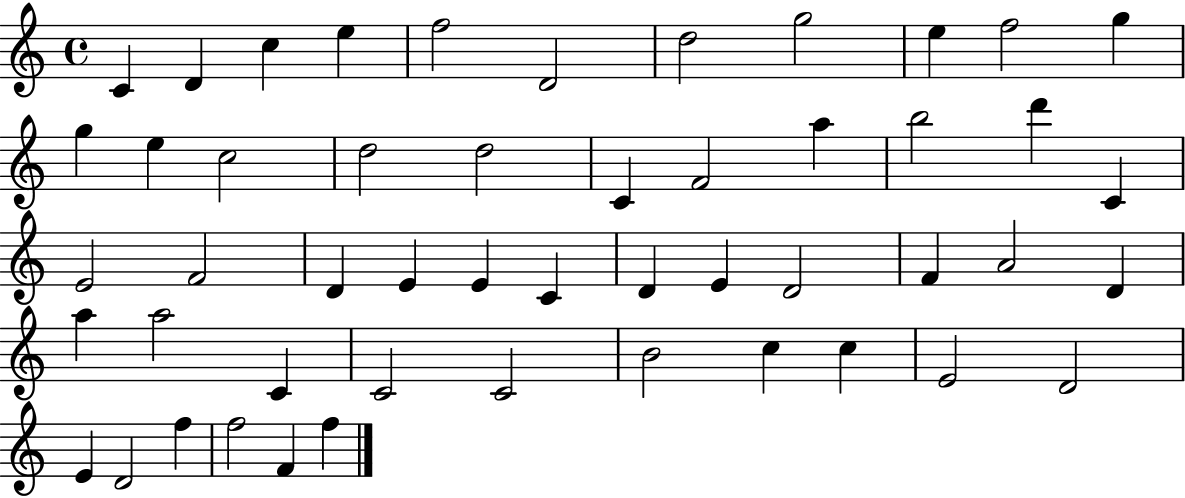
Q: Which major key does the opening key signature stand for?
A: C major